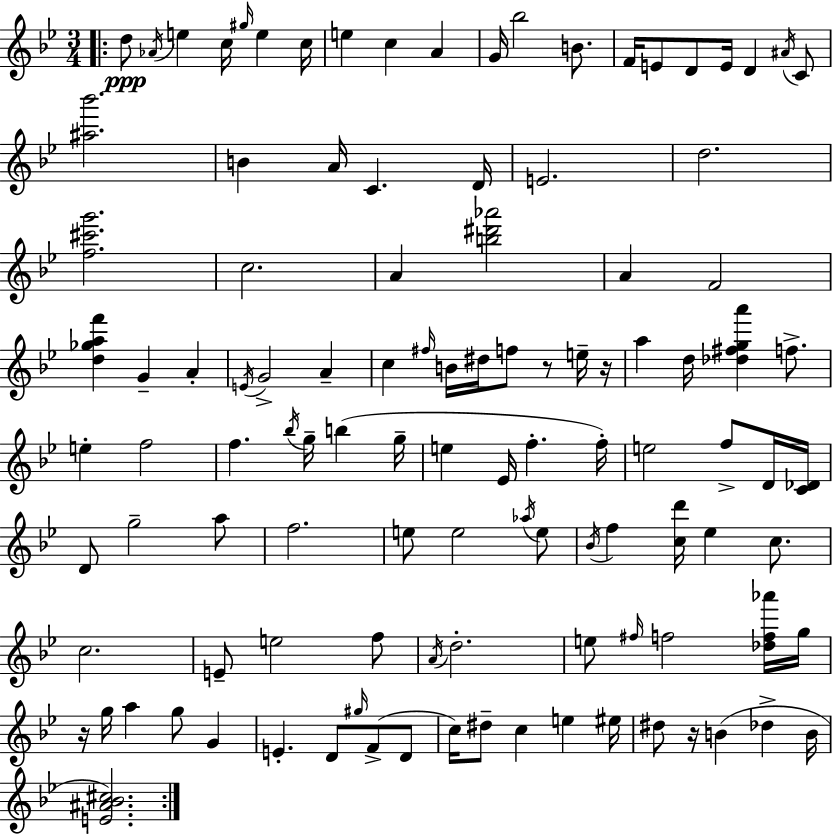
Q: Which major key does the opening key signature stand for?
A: Bb major